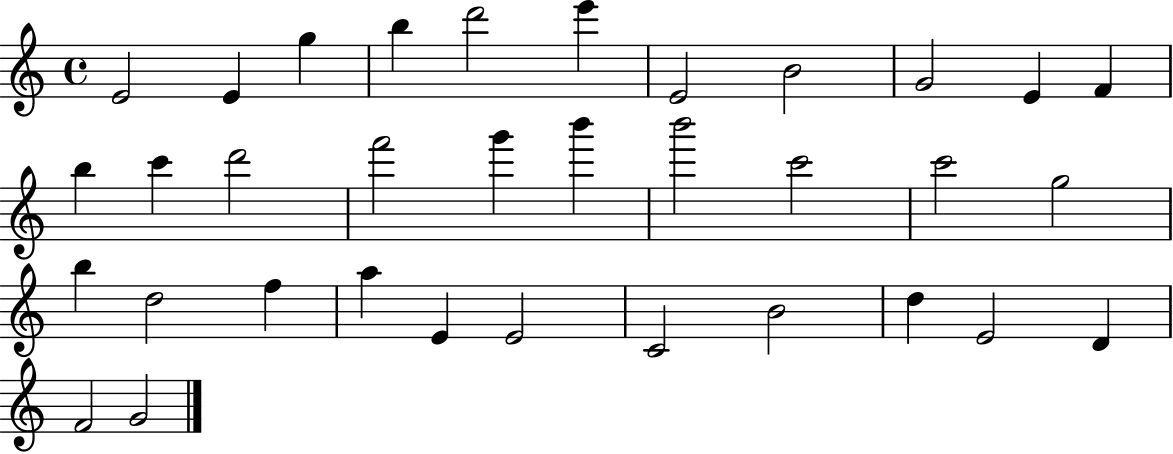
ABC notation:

X:1
T:
M:C
L:1/8
K:C
E4 E2 g2 | b2 d'4 e'2 | E4 B4 | G4 E2 F2 |
b2 c'2 d'4 | f'4 g'2 b'2 | b'4 c'4 | c'4 g4 |
b2 d4 f2 | a2 E2 E4 | C4 B4 | d2 E4 D2 |
F4 G4 |]